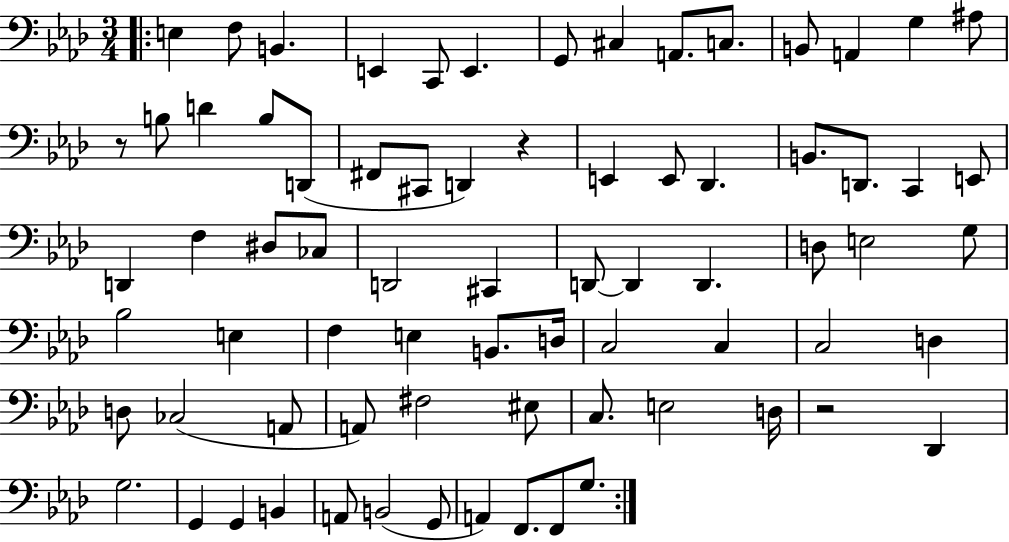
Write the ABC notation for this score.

X:1
T:
M:3/4
L:1/8
K:Ab clef=bass
|: =E,2 F, =B,,3 | =E,,2 C,, =E,,3 | G,, ^C,2 =A,,3/2 =C,3/2 | =B,, =A,,2 G,2 ^A, |
z =B, =D2 =B, (=D,, | ^F,, ^C,, =D,,2) z2 | =E,,2 =E,, D,,3 | =B,,3/2 =D,,3/2 C,,2 =E,, |
=D,,2 F,2 ^D, _C, | =D,,4 ^C,,2 | =D,,- =D,,2 =D,,3 | =D, =E,4 G, |
B,4 =E,2 | F,2 =E,2 =B,,3/2 =D,/2 | C,4 C,2 | C,4 =D,2 |
=D, (_C,4 =A,, | =A,,) ^F,4 ^E, | C,3/2 =E,4 =D,/2 | z4 D,,2 |
G,6 | G,,2 G,,2 =B,,2 | =A,, (=B,,4 G,, | =A,,2) F,,3/2 F,, G,3/2 :|